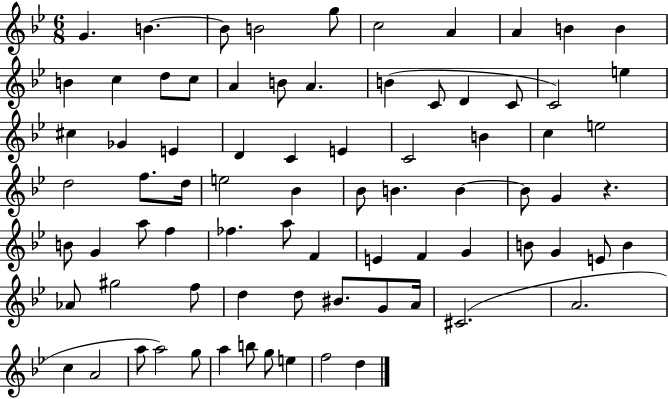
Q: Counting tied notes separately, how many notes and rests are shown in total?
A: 79